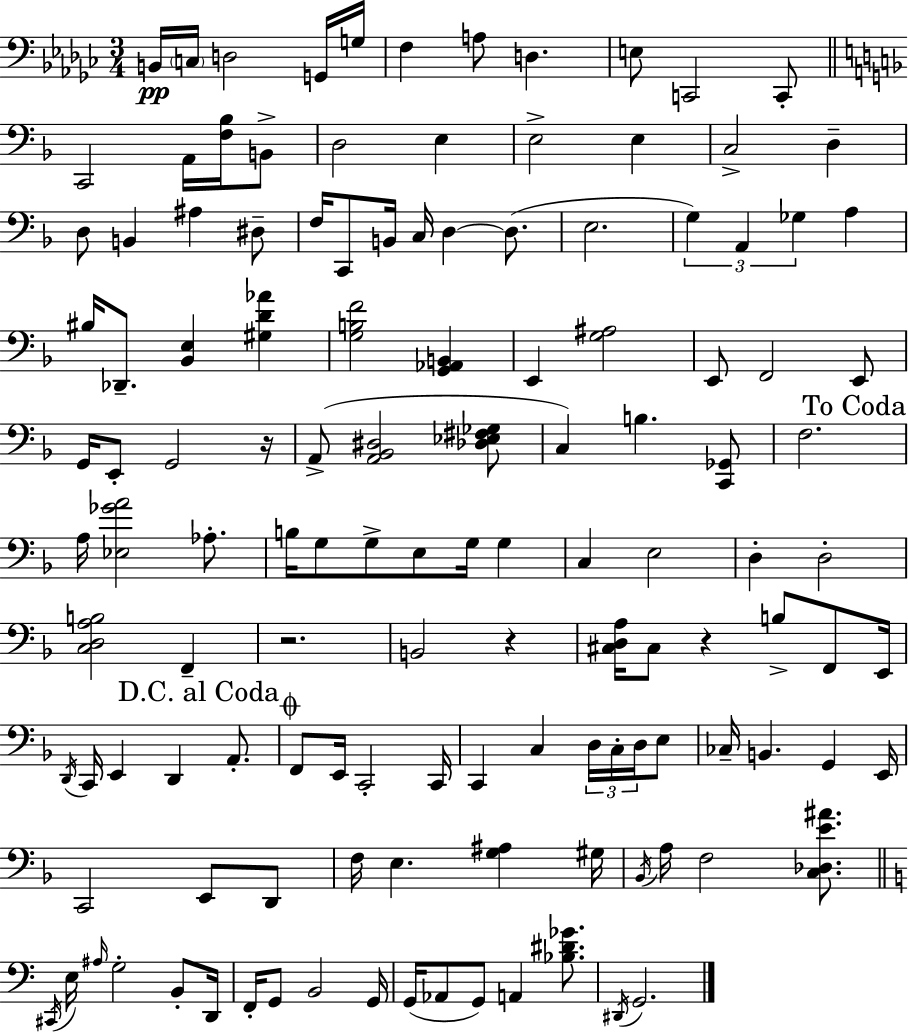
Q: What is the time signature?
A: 3/4